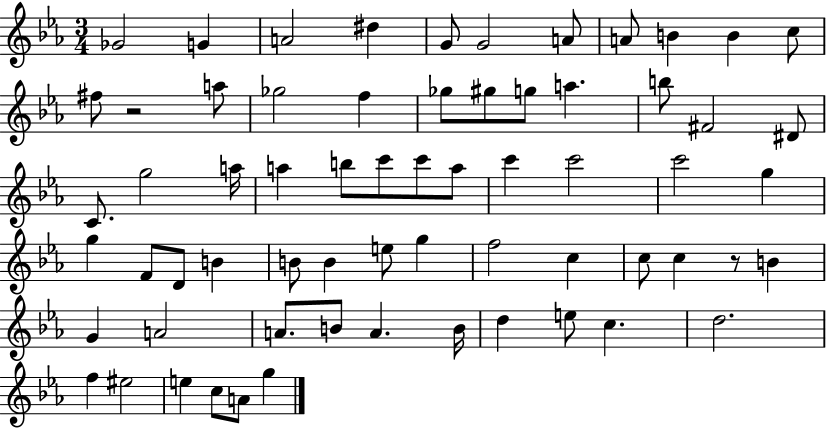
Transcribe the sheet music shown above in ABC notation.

X:1
T:
M:3/4
L:1/8
K:Eb
_G4 =G2 | =A4 ^d2 | G G4 =A | =A =B2 =B2 c |
^f z4 =a | _g4 f2 | _g ^g =g =a3 | =b ^F4 ^D |
C3/2 g4 =a/2 | =a2 =b c' c' =a | c'2 c'4 | c'4 g2 |
g2 F D =B2 | =B =B2 =e g2 | f4 c2 | c c2 z =B2 |
G2 =A4 | =A3/2 =B =A3 =B/2 | d2 =e c3 | d6 |
f2 ^e4 | =e2 c =A g2 |]